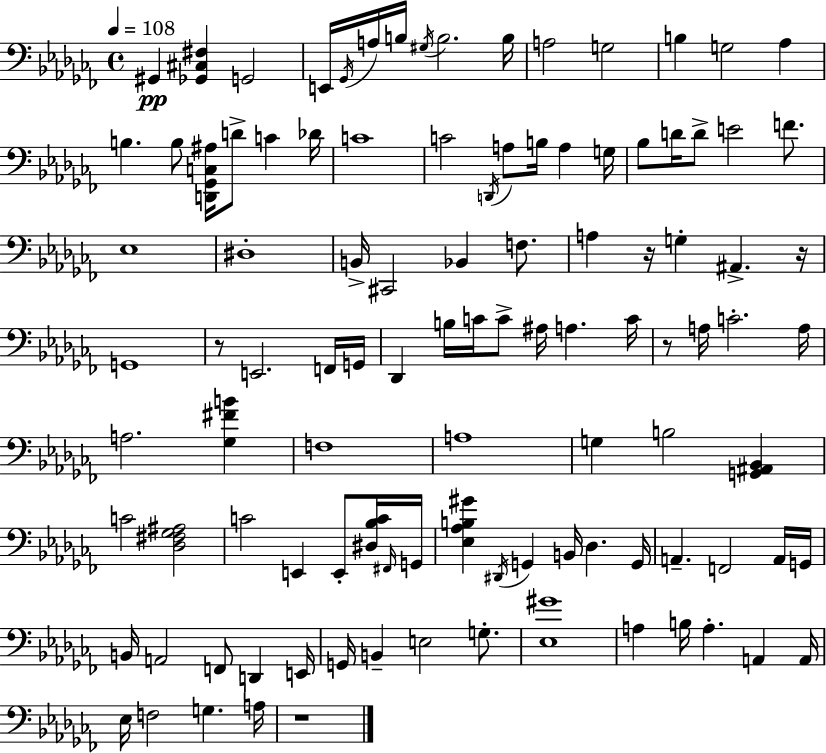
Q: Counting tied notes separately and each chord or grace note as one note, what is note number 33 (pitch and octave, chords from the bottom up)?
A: F4